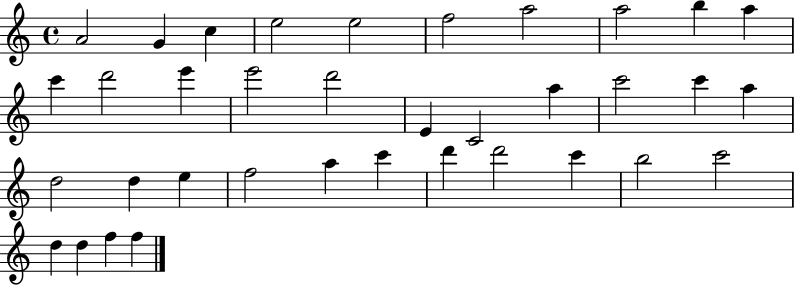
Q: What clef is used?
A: treble